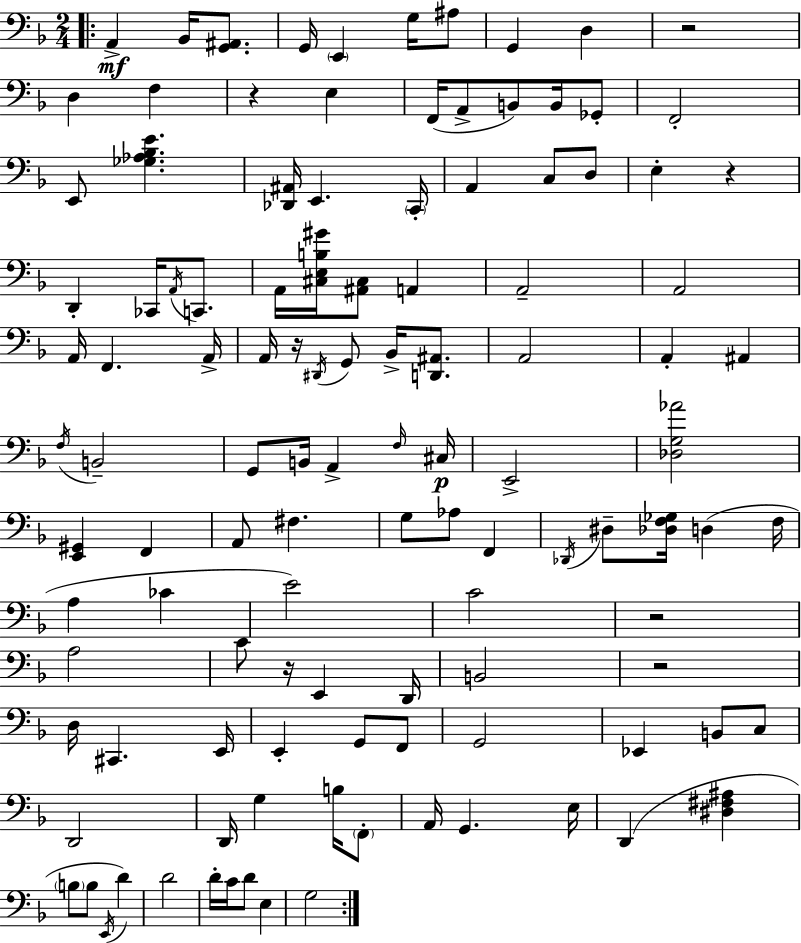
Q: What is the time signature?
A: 2/4